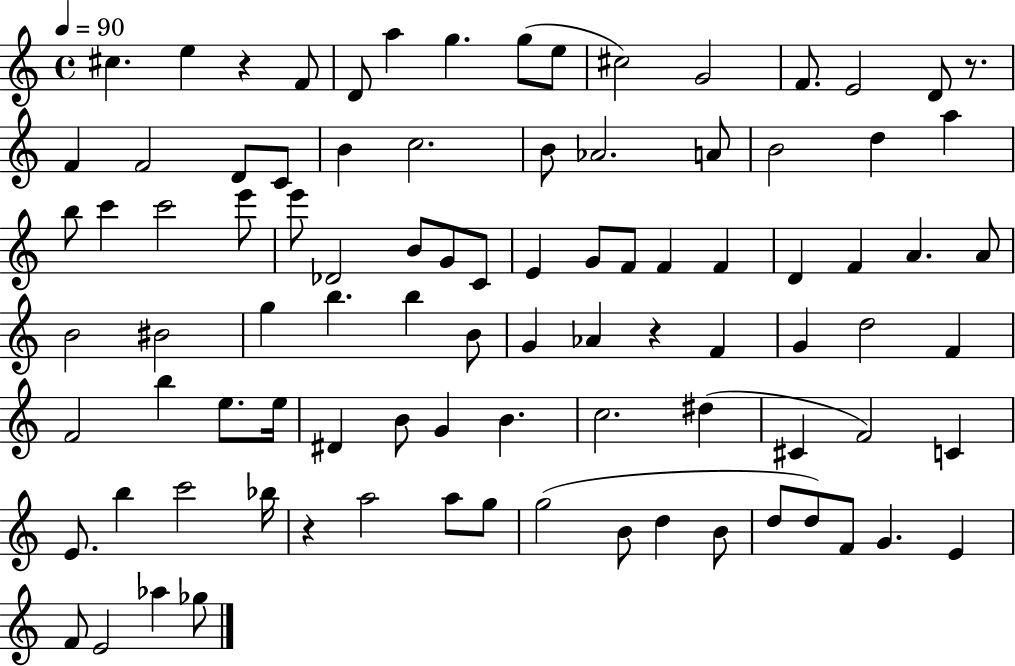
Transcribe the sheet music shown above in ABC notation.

X:1
T:
M:C
L:1/8
Q:1/4=90
K:C
^c3 e2 z2 F | D a2 g3 (g e | ^c4) G4 | F3/2 E4 D z3/2 |
F2 F4 D C | B2 c6 | B _A6 =A | B4 d2 a2 |
b c'2 c'4 e' | e' _D4 B G C | E2 G F F2 F2 | D2 F2 A3 A |
B4 ^B4 | g2 b3 b2 B | G2 _A2 z2 F2 | G2 d4 F2 |
F4 b2 e3/2 e/2 | ^D2 B G2 B3 | c6 (^d2 | ^C2 F4) =C2 |
E3/2 b2 c'4 _b/2 | z2 a4 a g | (g4 B d2 B | d d) F G3 E2 |
F E4 _a2 _g |]